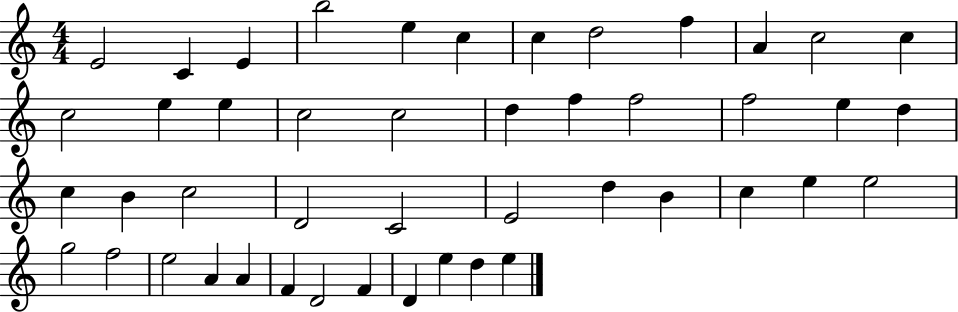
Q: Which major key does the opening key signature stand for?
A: C major